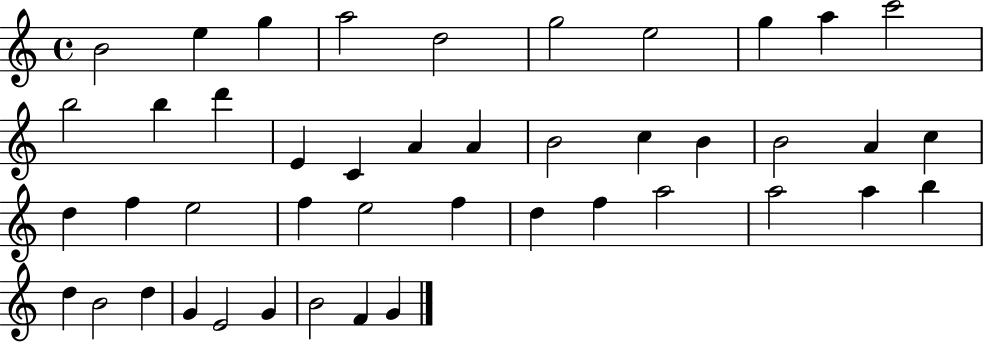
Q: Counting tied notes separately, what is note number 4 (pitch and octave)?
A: A5